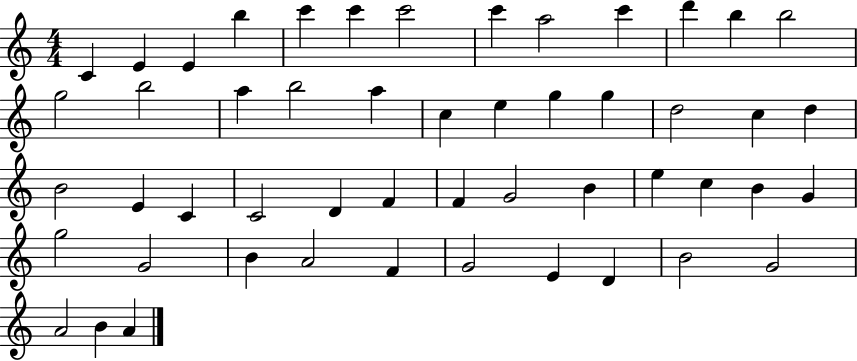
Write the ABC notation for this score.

X:1
T:
M:4/4
L:1/8
K:C
C2 E2 E2 b2 | c'2 c'2 c'4 | c'2 a4 c'2 | d'2 b2 b4 |
g4 b4 | a2 b4 a2 | c2 e2 g2 g2 | d4 c2 d2 |
B4 E2 C2 | C4 D2 F2 | F2 G4 B2 | e2 c2 B2 G2 |
g4 G4 | B2 A4 F2 | G4 E2 D2 | B4 G4 |
A4 B2 A2 |]